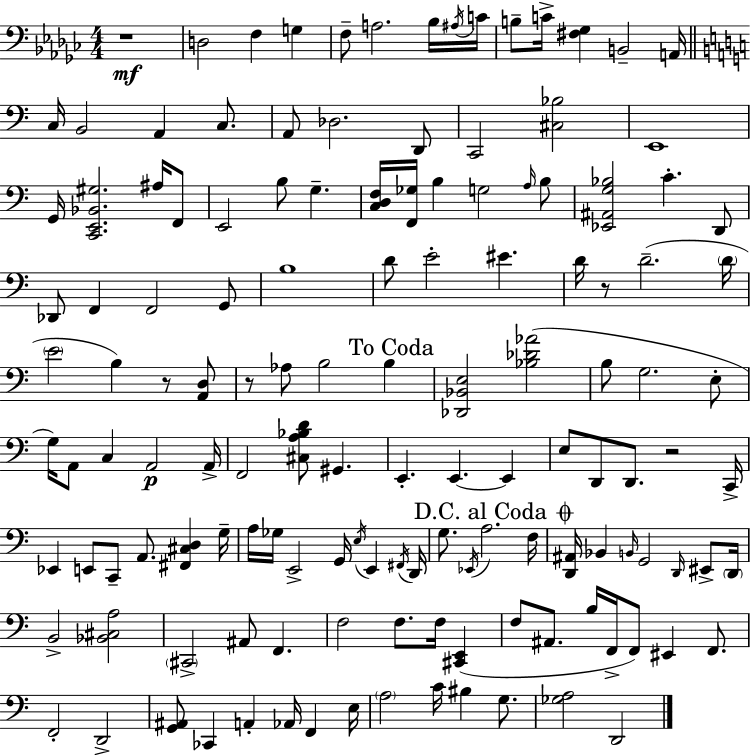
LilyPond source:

{
  \clef bass
  \numericTimeSignature
  \time 4/4
  \key ees \minor
  r1\mf | d2 f4 g4 | f8-- a2. bes16 \acciaccatura { ais16 } c'16 | b8-- c'16-> <fis ges>4 b,2-- a,16 | \break \bar "||" \break \key a \minor c16 b,2 a,4 c8. | a,8 des2. d,8 | c,2 <cis bes>2 | e,1 | \break g,16 <c, e, bes, gis>2. ais16 f,8 | e,2 b8 g4.-- | <c d f>16 <f, ges>16 b4 g2 \grace { a16 } b8 | <ees, ais, g bes>2 c'4.-. d,8 | \break des,8 f,4 f,2 g,8 | b1 | d'8 e'2-. eis'4. | d'16 r8 d'2.--( \parenthesize d'16 | \break \parenthesize e'2 b4) r8 <a, d>8 | r8 aes8 b2 b4 | \once \override Score.RehearsalMark.break-visibility = #begin-of-line-invisible \once \override Score.RehearsalMark.self-alignment-X = #RIGHT \mark "To Coda" <des, bes, e>2 <bes des' aes'>2( | b8 g2. e8-. | \break g16) a,8 c4 a,2\p a,16-> | f,2 <cis a bes d'>8 gis,4. | e,4.-. e,4.~ e,4 | e8 d,8 d,8. r2 c,16-> | \break ees,4 e,8 c,8-- a,8. <fis, cis d>4 g16-- | a16 ges16 e,2-> g,16 \acciaccatura { e16 } e,4 \acciaccatura { fis,16 } d,16 | g8. \acciaccatura { ees,16 } a2. f16 | \once \override Score.RehearsalMark.break-visibility = #begin-of-line-invisible \once \override Score.RehearsalMark.self-alignment-X = #RIGHT \mark "D.C. al Coda" <>^\markup { \musicglyph "scripts.coda" } <d, ais,>16 bes,4 \grace { b,16 } g,2 \grace { d,16 } eis,8-> \parenthesize d,16 | \break b,2-> <bes, cis a>2 | \parenthesize cis,2-> ais,8 f,4. | f2 f8. f16 <cis, e,>4( | f8 ais,8. b16 f,16-> f,8) eis,4 f,8. | \break f,2-. d,2-> | <g, ais,>8 ces,4 a,4-. aes,16 f,4 e16 | \parenthesize a2 c'16 bis4 g8. | <ges a>2 d,2 | \break \bar "|."
}